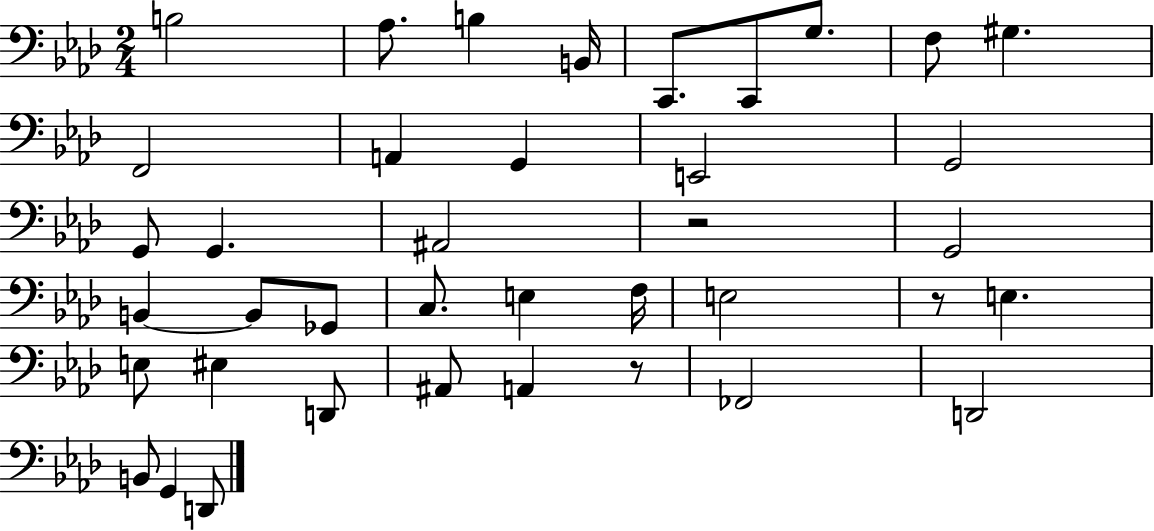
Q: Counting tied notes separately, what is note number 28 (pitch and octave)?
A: E#3